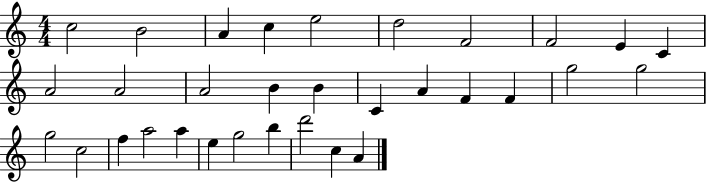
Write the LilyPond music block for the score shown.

{
  \clef treble
  \numericTimeSignature
  \time 4/4
  \key c \major
  c''2 b'2 | a'4 c''4 e''2 | d''2 f'2 | f'2 e'4 c'4 | \break a'2 a'2 | a'2 b'4 b'4 | c'4 a'4 f'4 f'4 | g''2 g''2 | \break g''2 c''2 | f''4 a''2 a''4 | e''4 g''2 b''4 | d'''2 c''4 a'4 | \break \bar "|."
}